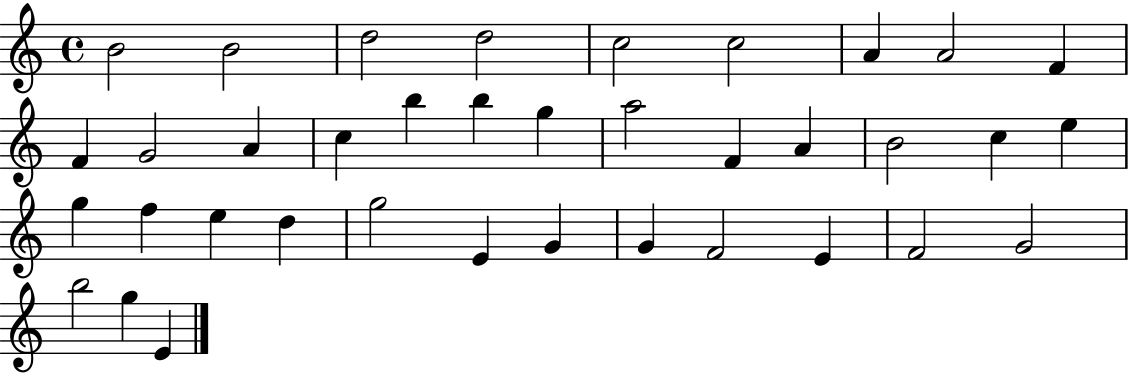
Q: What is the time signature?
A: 4/4